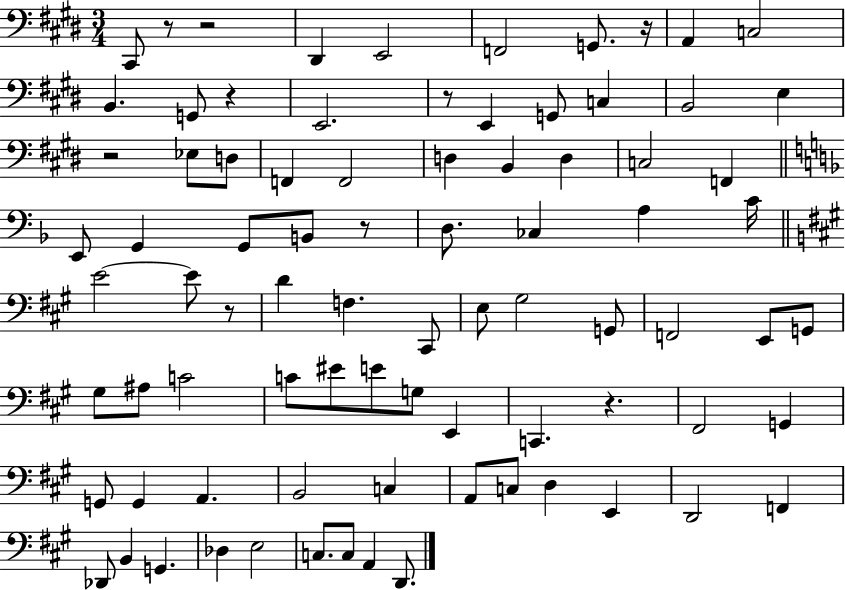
{
  \clef bass
  \numericTimeSignature
  \time 3/4
  \key e \major
  cis,8 r8 r2 | dis,4 e,2 | f,2 g,8. r16 | a,4 c2 | \break b,4. g,8 r4 | e,2. | r8 e,4 g,8 c4 | b,2 e4 | \break r2 ees8 d8 | f,4 f,2 | d4 b,4 d4 | c2 f,4 | \break \bar "||" \break \key f \major e,8 g,4 g,8 b,8 r8 | d8. ces4 a4 c'16 | \bar "||" \break \key a \major e'2~ e'8 r8 | d'4 f4. cis,8 | e8 gis2 g,8 | f,2 e,8 g,8 | \break gis8 ais8 c'2 | c'8 eis'8 e'8 g8 e,4 | c,4. r4. | fis,2 g,4 | \break g,8 g,4 a,4. | b,2 c4 | a,8 c8 d4 e,4 | d,2 f,4 | \break des,8 b,4 g,4. | des4 e2 | c8. c8 a,4 d,8. | \bar "|."
}